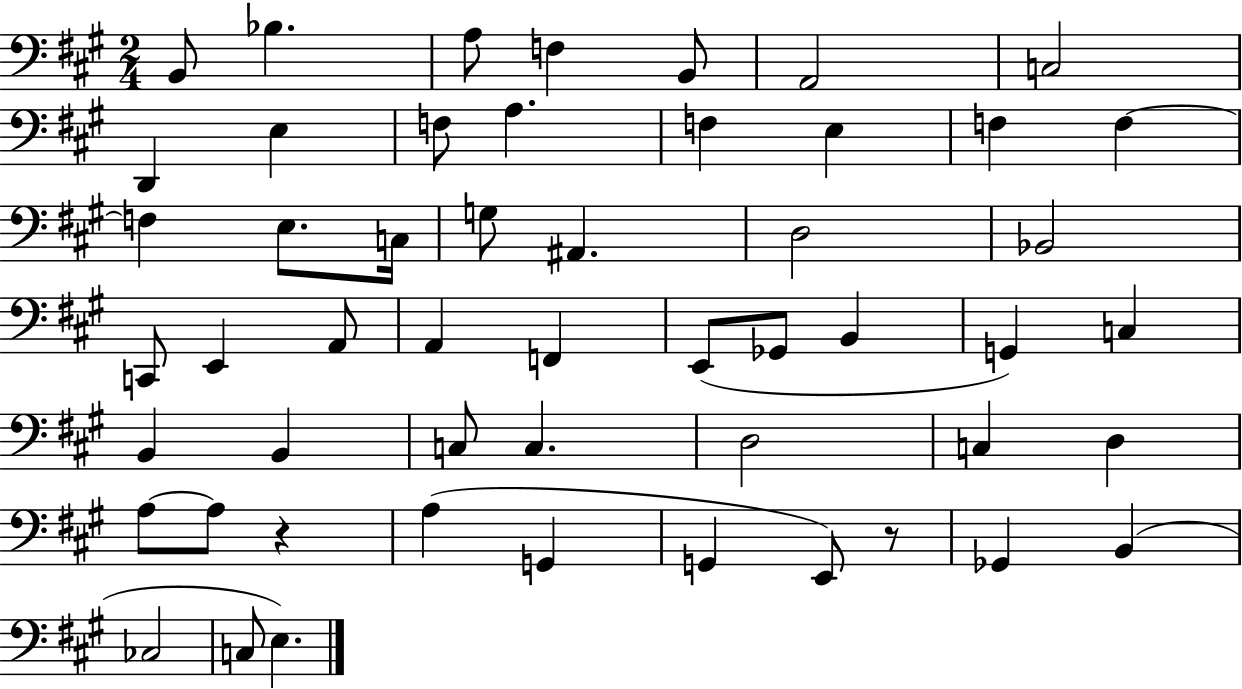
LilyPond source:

{
  \clef bass
  \numericTimeSignature
  \time 2/4
  \key a \major
  b,8 bes4. | a8 f4 b,8 | a,2 | c2 | \break d,4 e4 | f8 a4. | f4 e4 | f4 f4~ | \break f4 e8. c16 | g8 ais,4. | d2 | bes,2 | \break c,8 e,4 a,8 | a,4 f,4 | e,8( ges,8 b,4 | g,4) c4 | \break b,4 b,4 | c8 c4. | d2 | c4 d4 | \break a8~ a8 r4 | a4( g,4 | g,4 e,8) r8 | ges,4 b,4( | \break ces2 | c8 e4.) | \bar "|."
}